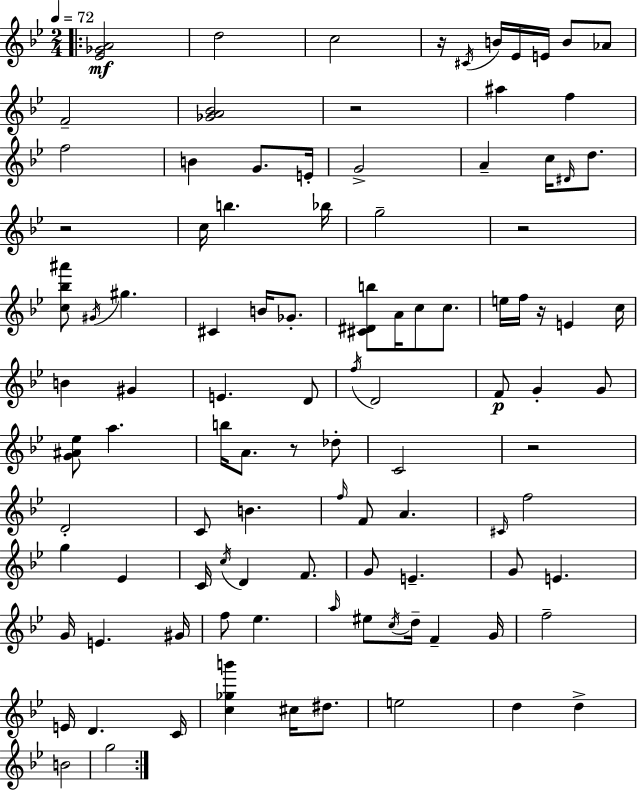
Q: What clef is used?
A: treble